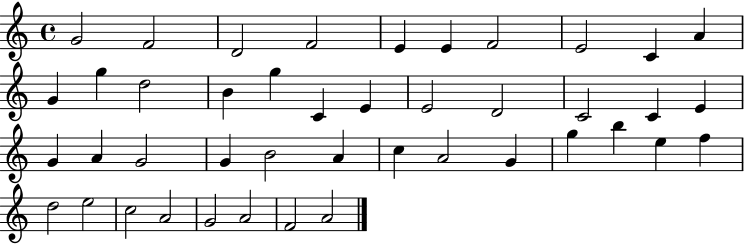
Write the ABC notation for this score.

X:1
T:
M:C
L:1/8
K:C
G4 F4 | D4 F4 | E2 E2 F4 | E4 C2 A2 |
G2 g2 d4 | B2 g2 C2 E2 | E4 D4 | C4 C2 E2 |
G2 A2 G4 | G2 B4 A2 | c2 A4 G2 | g2 b2 e2 f2 |
d4 e4 | c4 A4 | G4 A4 | F4 A4 |]